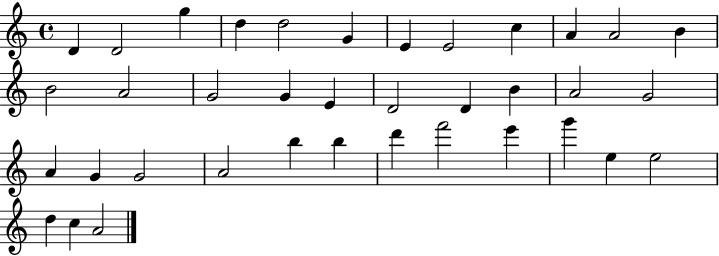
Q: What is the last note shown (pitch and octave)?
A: A4